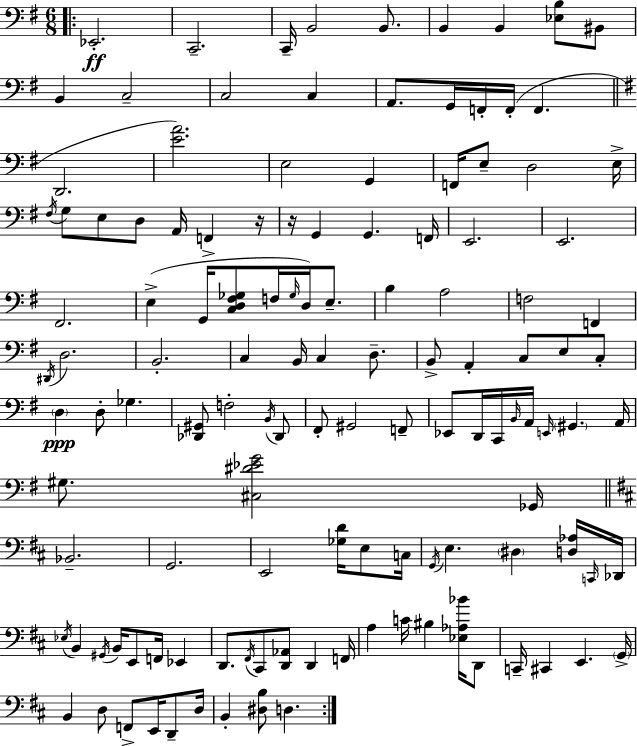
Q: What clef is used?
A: bass